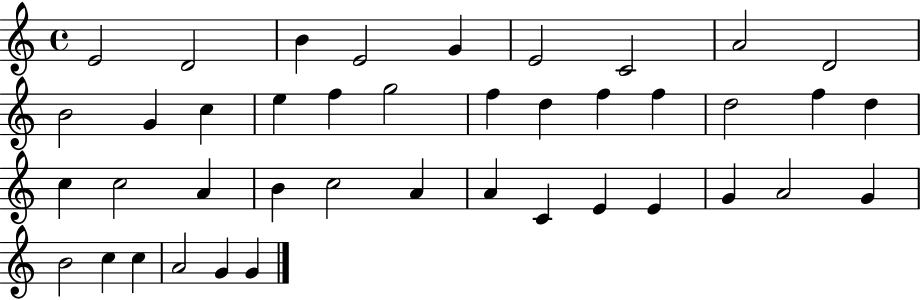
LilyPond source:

{
  \clef treble
  \time 4/4
  \defaultTimeSignature
  \key c \major
  e'2 d'2 | b'4 e'2 g'4 | e'2 c'2 | a'2 d'2 | \break b'2 g'4 c''4 | e''4 f''4 g''2 | f''4 d''4 f''4 f''4 | d''2 f''4 d''4 | \break c''4 c''2 a'4 | b'4 c''2 a'4 | a'4 c'4 e'4 e'4 | g'4 a'2 g'4 | \break b'2 c''4 c''4 | a'2 g'4 g'4 | \bar "|."
}